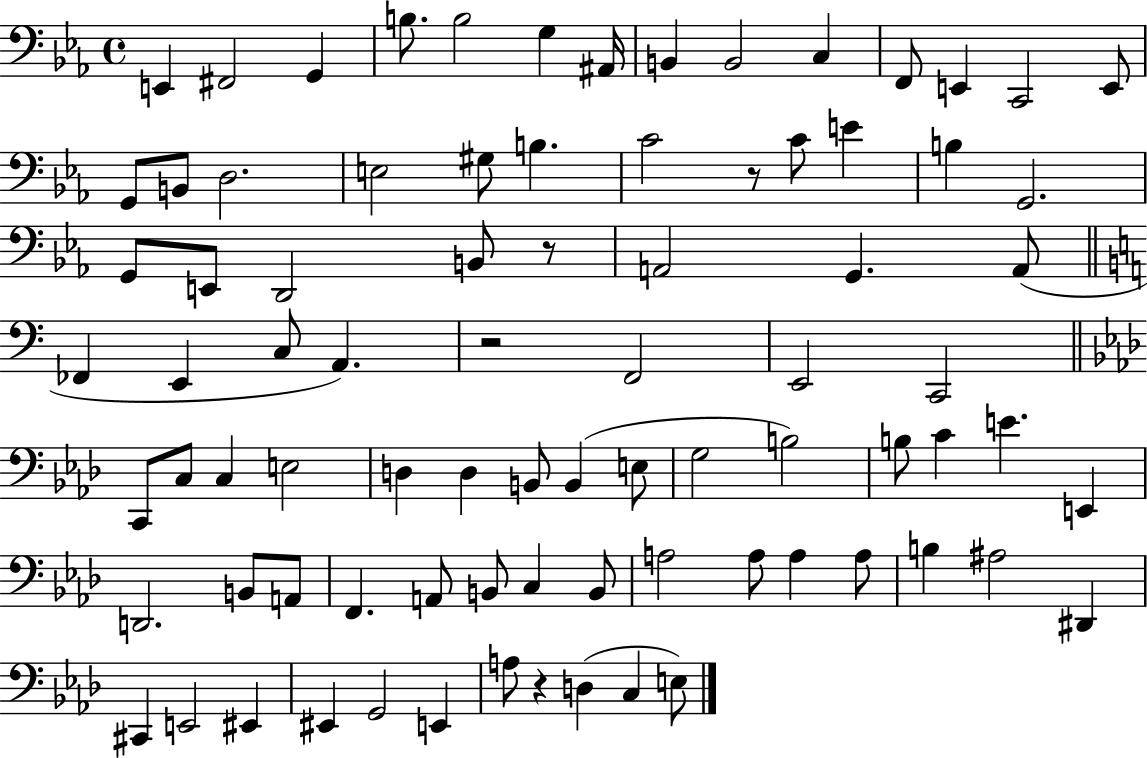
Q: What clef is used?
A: bass